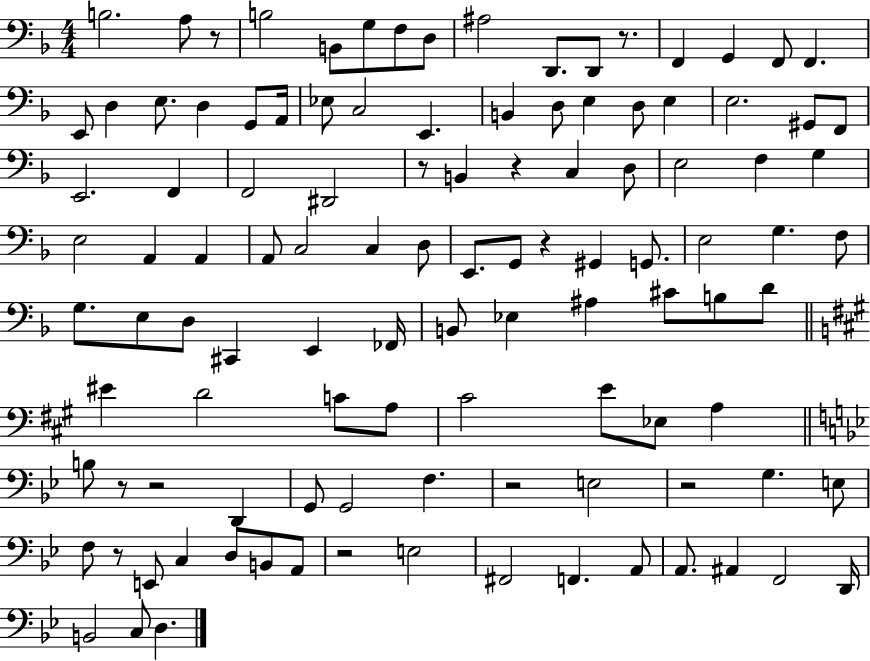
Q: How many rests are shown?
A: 11